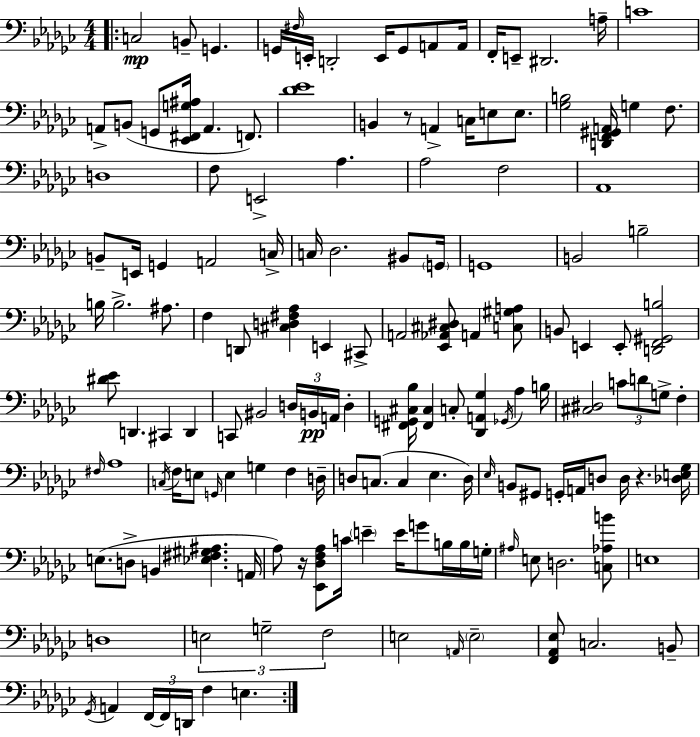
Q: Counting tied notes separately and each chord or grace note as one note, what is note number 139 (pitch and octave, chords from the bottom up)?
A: [F2,Ab2,Eb3]